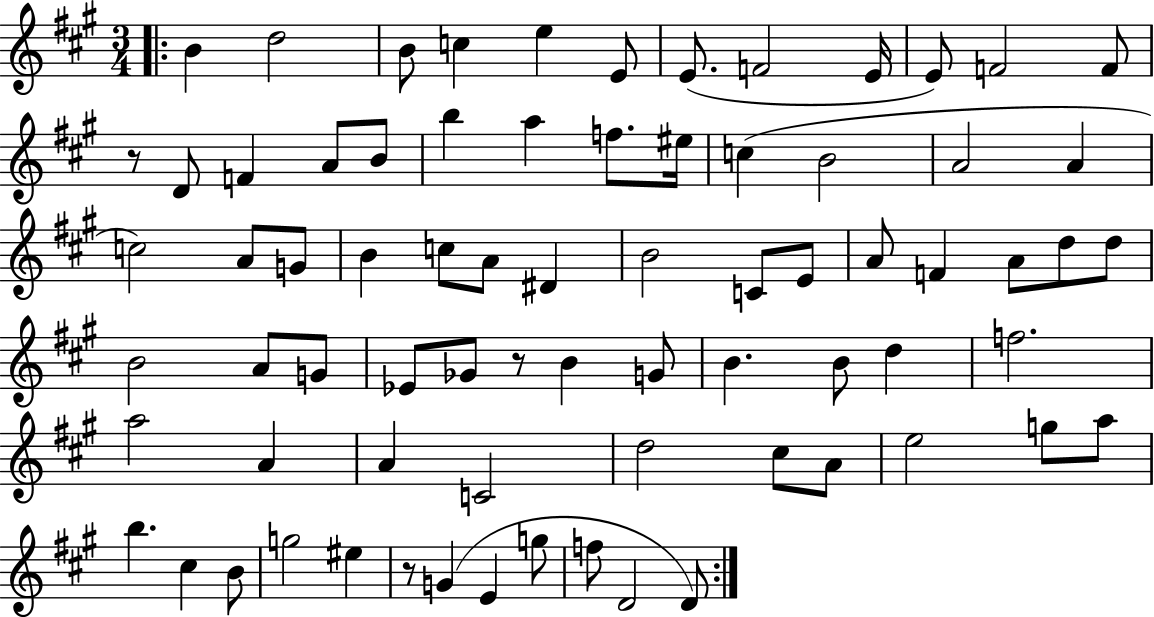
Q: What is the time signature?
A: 3/4